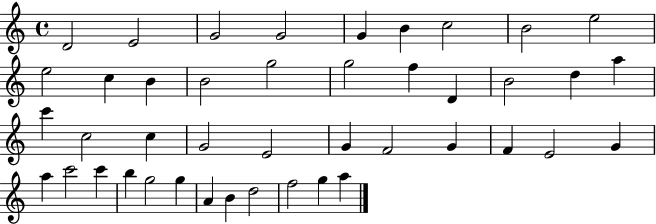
{
  \clef treble
  \time 4/4
  \defaultTimeSignature
  \key c \major
  d'2 e'2 | g'2 g'2 | g'4 b'4 c''2 | b'2 e''2 | \break e''2 c''4 b'4 | b'2 g''2 | g''2 f''4 d'4 | b'2 d''4 a''4 | \break c'''4 c''2 c''4 | g'2 e'2 | g'4 f'2 g'4 | f'4 e'2 g'4 | \break a''4 c'''2 c'''4 | b''4 g''2 g''4 | a'4 b'4 d''2 | f''2 g''4 a''4 | \break \bar "|."
}